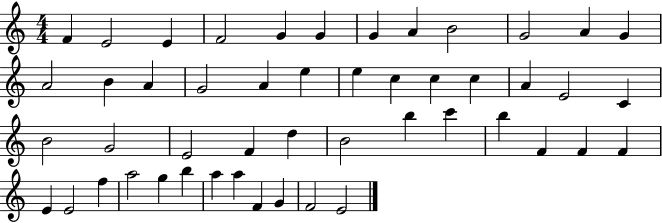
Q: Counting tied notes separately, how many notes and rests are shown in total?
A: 49